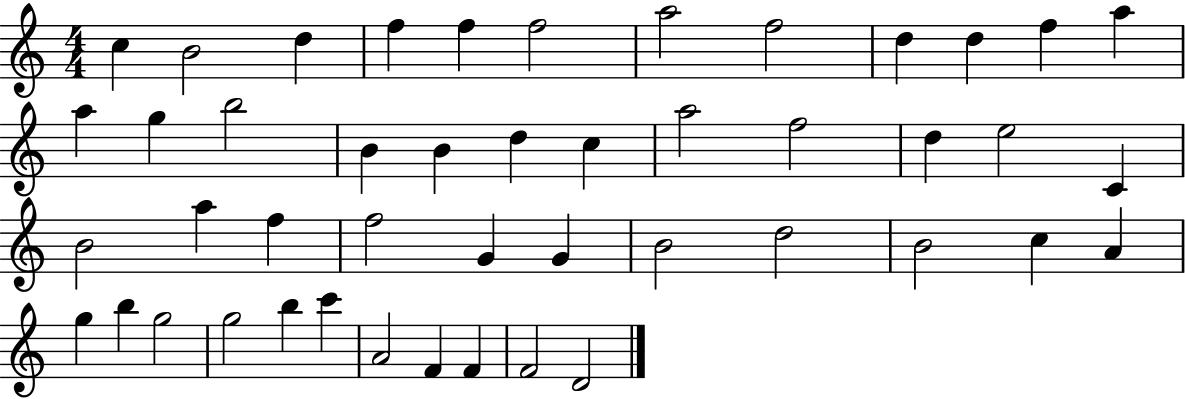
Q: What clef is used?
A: treble